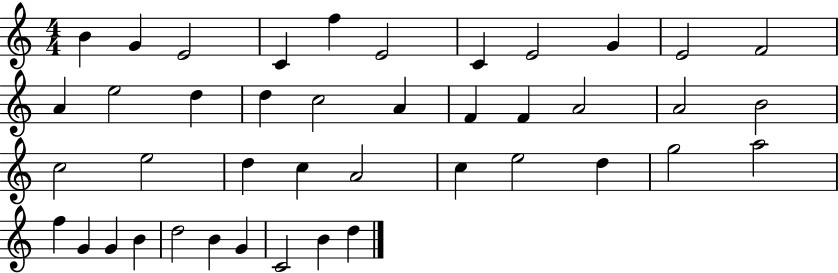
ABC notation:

X:1
T:
M:4/4
L:1/8
K:C
B2 G2 E4 | C2 f2 E4 | C2 E4 G2 | E4 F4 |
A2 e4 d2 | d2 c4 A2 | F2 F2 A4 | A4 B4 |
c4 e4 | d2 c2 A4 | c2 e4 d2 | g4 a4 |
f2 G2 G2 B2 | d4 B2 G2 | C4 B2 d2 |]